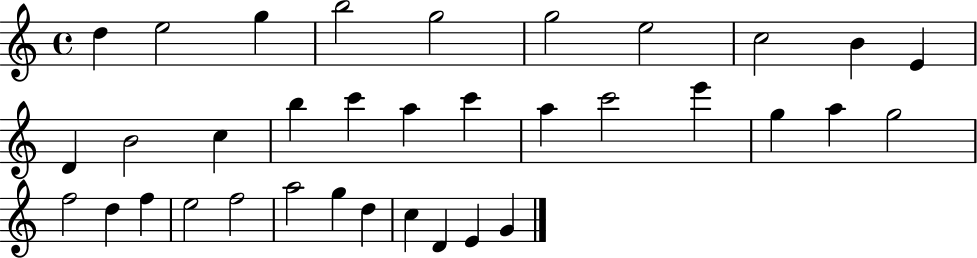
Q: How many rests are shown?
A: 0